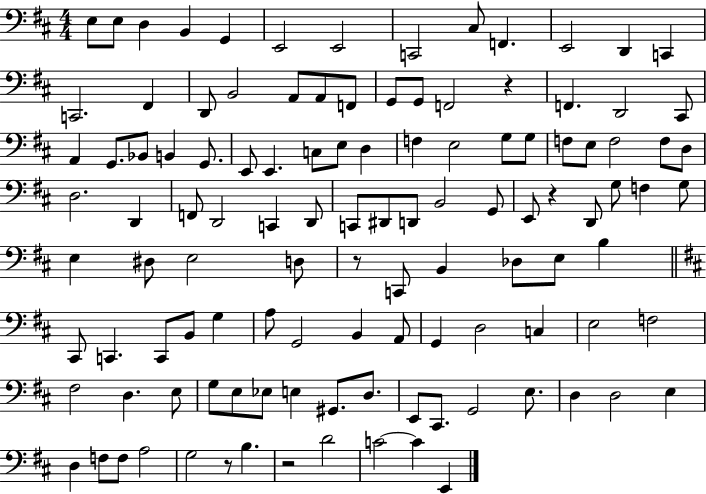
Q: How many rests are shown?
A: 5